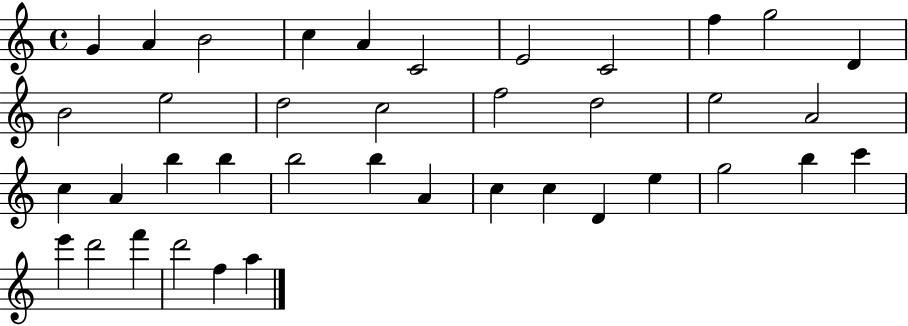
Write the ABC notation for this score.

X:1
T:
M:C
L:1/8
K:C
G2 A2 B4 | c2 A2 C4 | E4 C4 | f2 g4 D2 |
B4 e4 | d4 c4 | f4 d4 | e4 A4 |
c2 A2 b2 b2 | b4 b2 A2 | c2 c2 D2 e2 | g4 b2 c'2 |
e'2 d'4 f'2 | d'4 f2 a2 |]